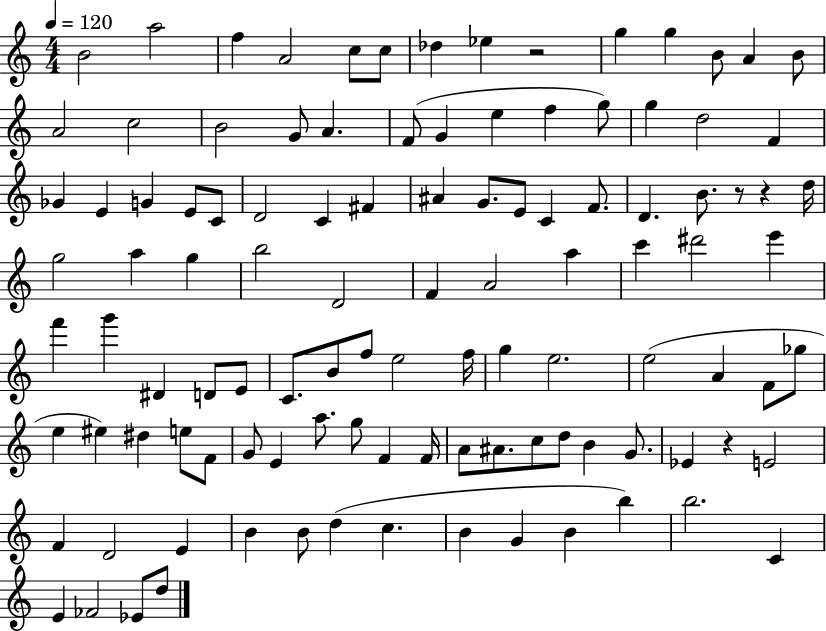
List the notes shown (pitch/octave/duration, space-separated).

B4/h A5/h F5/q A4/h C5/e C5/e Db5/q Eb5/q R/h G5/q G5/q B4/e A4/q B4/e A4/h C5/h B4/h G4/e A4/q. F4/e G4/q E5/q F5/q G5/e G5/q D5/h F4/q Gb4/q E4/q G4/q E4/e C4/e D4/h C4/q F#4/q A#4/q G4/e. E4/e C4/q F4/e. D4/q. B4/e. R/e R/q D5/s G5/h A5/q G5/q B5/h D4/h F4/q A4/h A5/q C6/q D#6/h E6/q F6/q G6/q D#4/q D4/e E4/e C4/e. B4/e F5/e E5/h F5/s G5/q E5/h. E5/h A4/q F4/e Gb5/e E5/q E#5/q D#5/q E5/e F4/e G4/e E4/q A5/e. G5/e F4/q F4/s A4/e A#4/e. C5/e D5/e B4/q G4/e. Eb4/q R/q E4/h F4/q D4/h E4/q B4/q B4/e D5/q C5/q. B4/q G4/q B4/q B5/q B5/h. C4/q E4/q Fb4/h Eb4/e D5/e